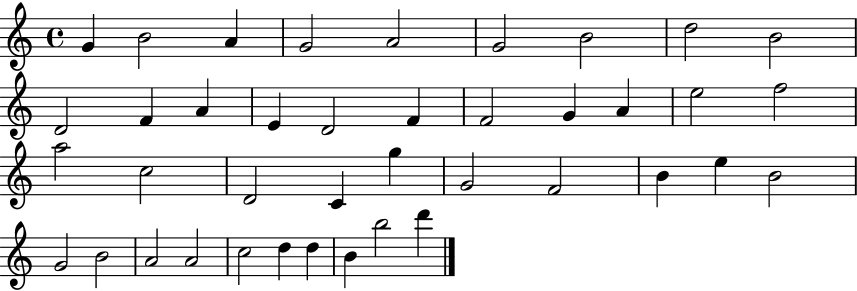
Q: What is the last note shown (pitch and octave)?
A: D6